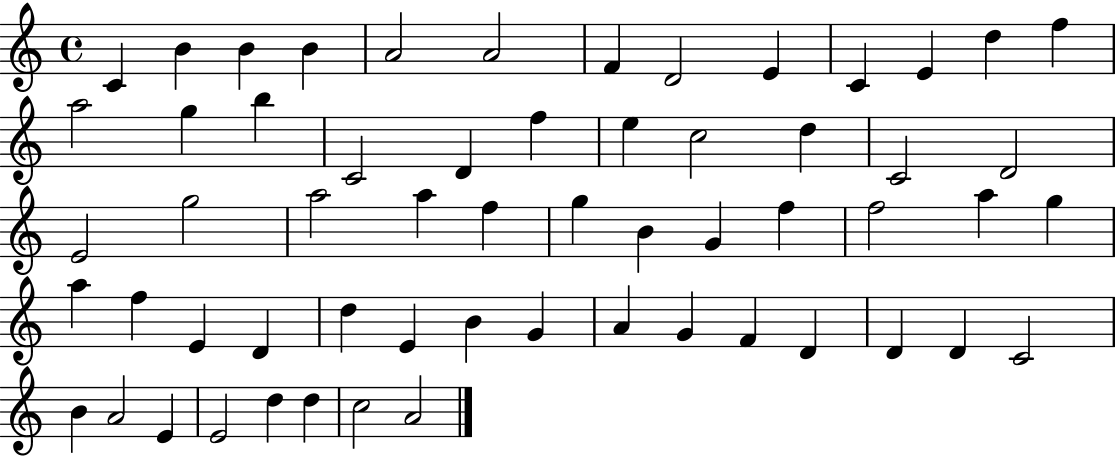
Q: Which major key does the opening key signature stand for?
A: C major